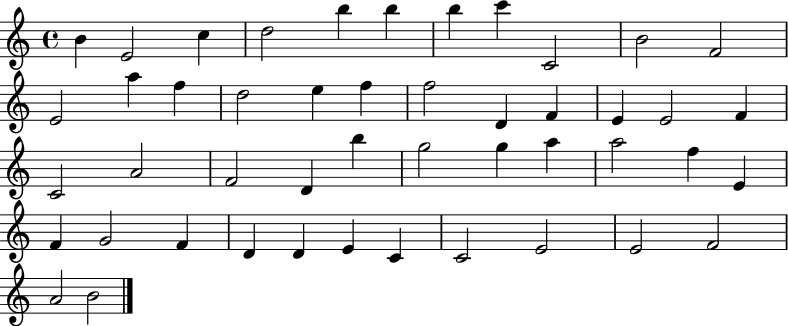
{
  \clef treble
  \time 4/4
  \defaultTimeSignature
  \key c \major
  b'4 e'2 c''4 | d''2 b''4 b''4 | b''4 c'''4 c'2 | b'2 f'2 | \break e'2 a''4 f''4 | d''2 e''4 f''4 | f''2 d'4 f'4 | e'4 e'2 f'4 | \break c'2 a'2 | f'2 d'4 b''4 | g''2 g''4 a''4 | a''2 f''4 e'4 | \break f'4 g'2 f'4 | d'4 d'4 e'4 c'4 | c'2 e'2 | e'2 f'2 | \break a'2 b'2 | \bar "|."
}